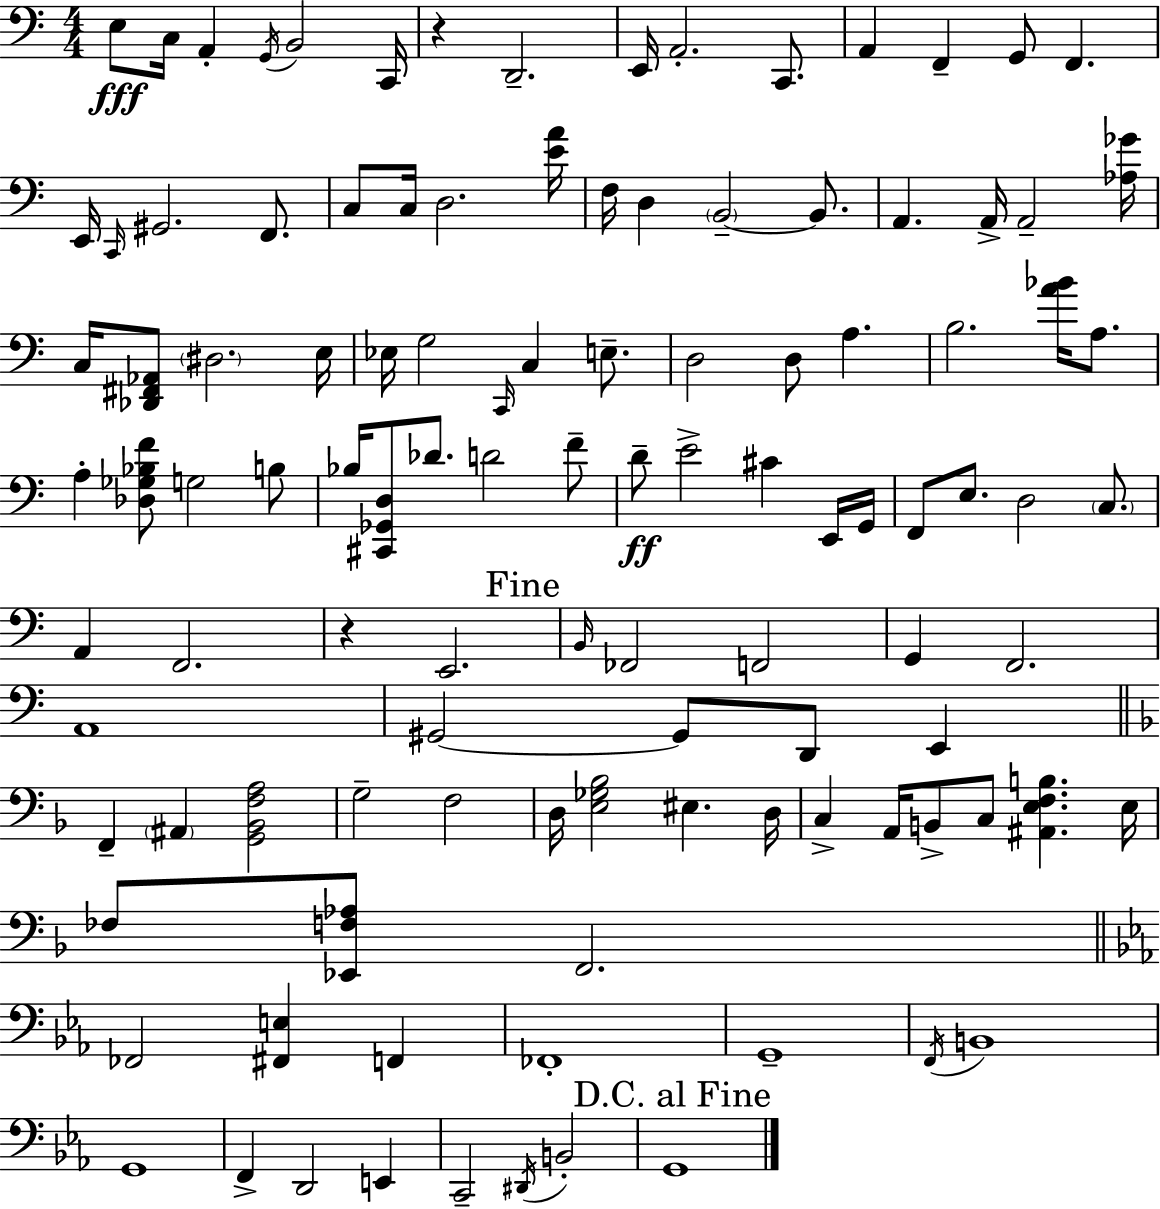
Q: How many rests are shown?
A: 2